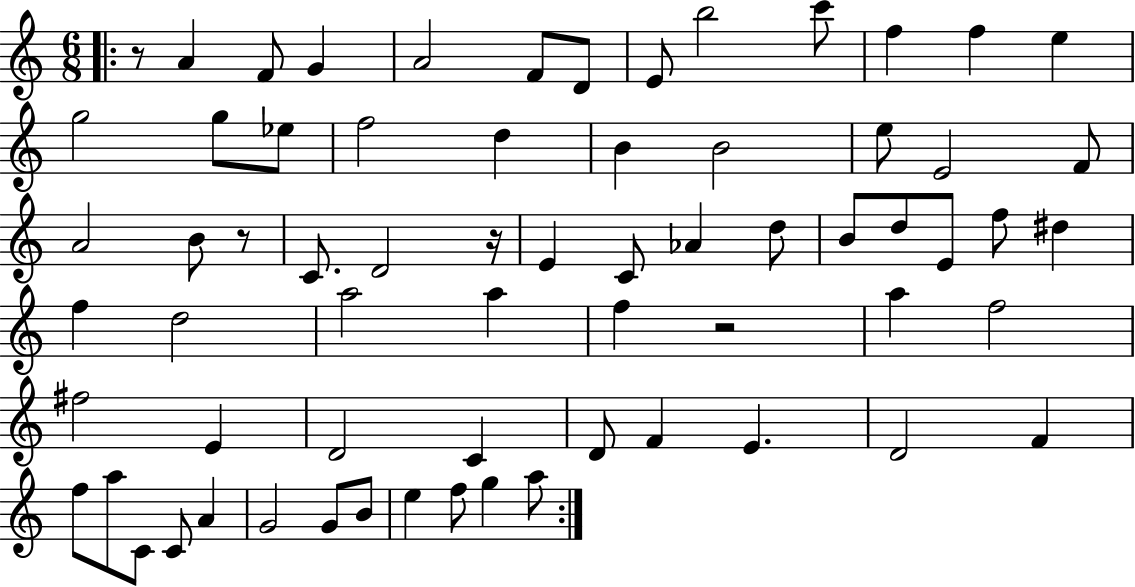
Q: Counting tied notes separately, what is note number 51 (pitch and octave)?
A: F4